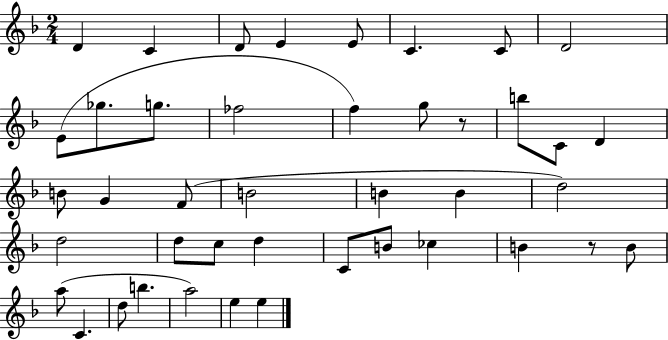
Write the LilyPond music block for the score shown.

{
  \clef treble
  \numericTimeSignature
  \time 2/4
  \key f \major
  d'4 c'4 | d'8 e'4 e'8 | c'4. c'8 | d'2 | \break e'8( ges''8. g''8. | fes''2 | f''4) g''8 r8 | b''8 c'8 d'4 | \break b'8 g'4 f'8( | b'2 | b'4 b'4 | d''2) | \break d''2 | d''8 c''8 d''4 | c'8 b'8 ces''4 | b'4 r8 b'8 | \break a''8( c'4. | d''8 b''4. | a''2) | e''4 e''4 | \break \bar "|."
}